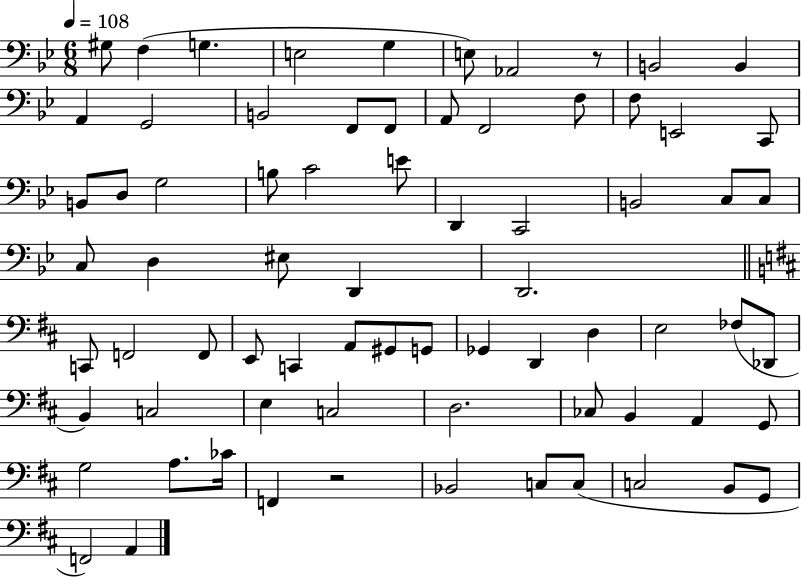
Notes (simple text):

G#3/e F3/q G3/q. E3/h G3/q E3/e Ab2/h R/e B2/h B2/q A2/q G2/h B2/h F2/e F2/e A2/e F2/h F3/e F3/e E2/h C2/e B2/e D3/e G3/h B3/e C4/h E4/e D2/q C2/h B2/h C3/e C3/e C3/e D3/q E#3/e D2/q D2/h. C2/e F2/h F2/e E2/e C2/q A2/e G#2/e G2/e Gb2/q D2/q D3/q E3/h Fb3/e Db2/e B2/q C3/h E3/q C3/h D3/h. Cb3/e B2/q A2/q G2/e G3/h A3/e. Cb4/s F2/q R/h Bb2/h C3/e C3/e C3/h B2/e G2/e F2/h A2/q